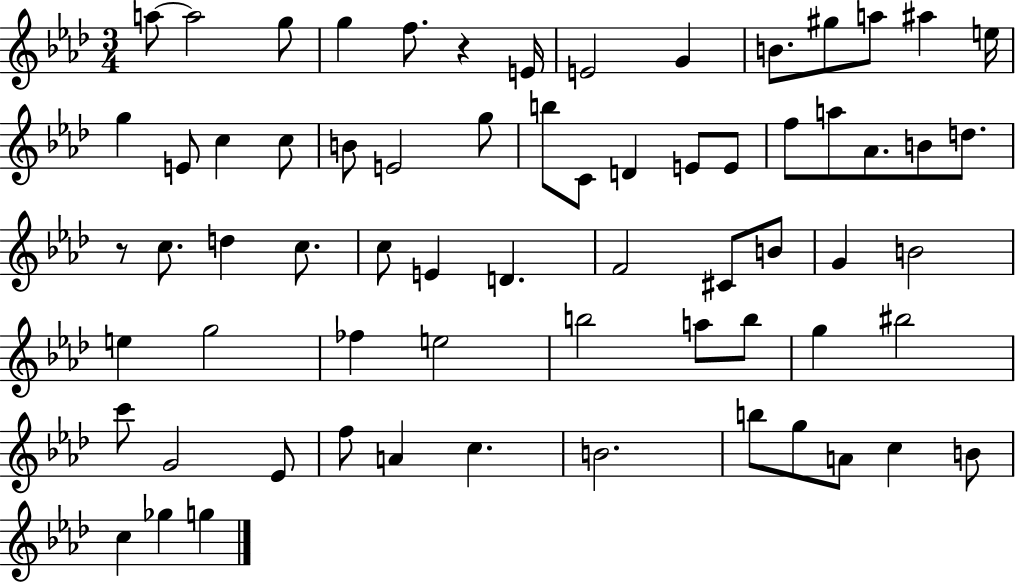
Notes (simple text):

A5/e A5/h G5/e G5/q F5/e. R/q E4/s E4/h G4/q B4/e. G#5/e A5/e A#5/q E5/s G5/q E4/e C5/q C5/e B4/e E4/h G5/e B5/e C4/e D4/q E4/e E4/e F5/e A5/e Ab4/e. B4/e D5/e. R/e C5/e. D5/q C5/e. C5/e E4/q D4/q. F4/h C#4/e B4/e G4/q B4/h E5/q G5/h Fb5/q E5/h B5/h A5/e B5/e G5/q B#5/h C6/e G4/h Eb4/e F5/e A4/q C5/q. B4/h. B5/e G5/e A4/e C5/q B4/e C5/q Gb5/q G5/q